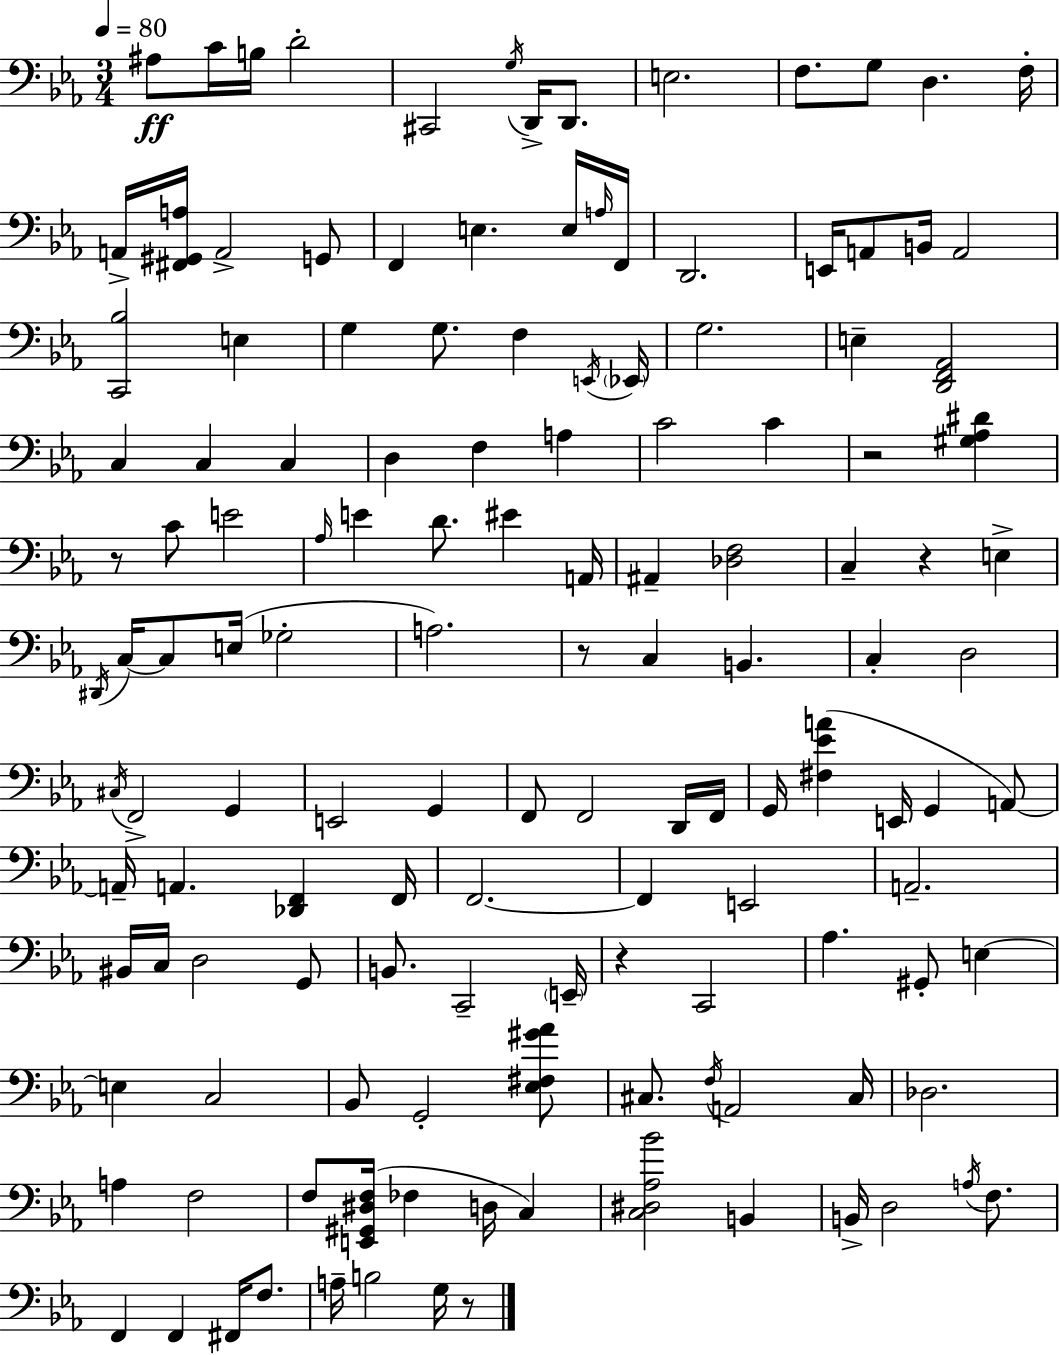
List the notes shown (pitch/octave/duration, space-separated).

A#3/e C4/s B3/s D4/h C#2/h {G3/s} D2/s D2/e. E3/h. F3/e. G3/e D3/q. F3/s A2/s [F#2,G#2,A3]/s A2/h G2/e F2/q E3/q. E3/s {A3/s} F2/s D2/h. E2/s A2/e B2/s A2/h [C2,Bb3]/h E3/q G3/q G3/e. F3/q {E2/s} Eb2/s G3/h. E3/q [D2,F2,Ab2]/h C3/q C3/q C3/q D3/q F3/q A3/q C4/h C4/q R/h [G#3,Ab3,D#4]/q R/e C4/e E4/h {Ab3/s} E4/q D4/e. E#4/q A2/s A#2/q [Db3,F3]/h C3/q R/q E3/q {D#2/s} C3/s C3/e E3/s Gb3/h A3/h. R/e C3/q B2/q. C3/q D3/h {C#3/s} F2/h G2/q E2/h G2/q F2/e F2/h D2/s F2/s G2/s [F#3,Eb4,A4]/q E2/s G2/q A2/e A2/s A2/q. [Db2,F2]/q F2/s F2/h. F2/q E2/h A2/h. B#2/s C3/s D3/h G2/e B2/e. C2/h E2/s R/q C2/h Ab3/q. G#2/e E3/q E3/q C3/h Bb2/e G2/h [Eb3,F#3,G#4,Ab4]/e C#3/e. {F3/s} A2/h C#3/s Db3/h. A3/q F3/h F3/e [E2,G#2,D#3,F3]/s Fb3/q D3/s C3/q [C3,D#3,Ab3,Bb4]/h B2/q B2/s D3/h {A3/s} F3/e. F2/q F2/q F#2/s F3/e. A3/s B3/h G3/s R/e